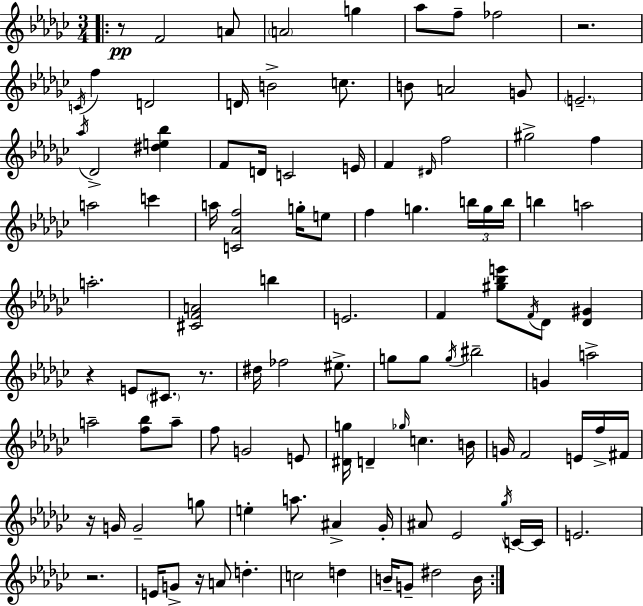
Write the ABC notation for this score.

X:1
T:
M:3/4
L:1/8
K:Ebm
|: !pp!z F4 =A | =A4 =g2 | a !tenuto!f _f4 | z6 |
{/=C/2} f2 =D4 | =D/2 !accent!=B4 =c3/2 | =B =A4 =G | !tenuto!=E6 |
{/a/2} !accent!D4 [^d=eb]2 | F =D/2 =C4 =E/2 | F2 {^D/2} f4 | !accent!^g4 f2 |
=a4 =c'2 | =a/2 [=C_Af]4 .=g/2 =e | f2 =g3 (3=b/2 =g/2 =b/2 | =b2 =a4 |
.=a6 | [^CF=A]4 =b2 | =E6 | F2 [^gb=e'] {/F/2} D [D^G]2 |
z2 =E ^C3/2 z3/2 | ^d/2 _f4 !accent!^e3/2 | =g =g {/=g/2} !tenuto!^b4 | =G2 !accent!=a4 |
!tenuto!=a4 [fb] !tenuto!=a | f =G4 =E | [^D=g]/2 !tenuto!=D2 {_g/2} =c3 =B/2 | =G/2 F4 =E/2 !accent!f/2 ^F/2 |
z/2 =G/2 !tenuto!=G4 =g | .=e2 =a3/2 !accent!^A2 .G/2 | ^A E4 {/g/2} =C/2- =C/2 | =E6 |
z6 | =E/2 !accent!=G z/2 =A .=d3 | =c4 =d2 | !tenuto!=B/2 !tenuto!=G ^d4 =B/2 :|